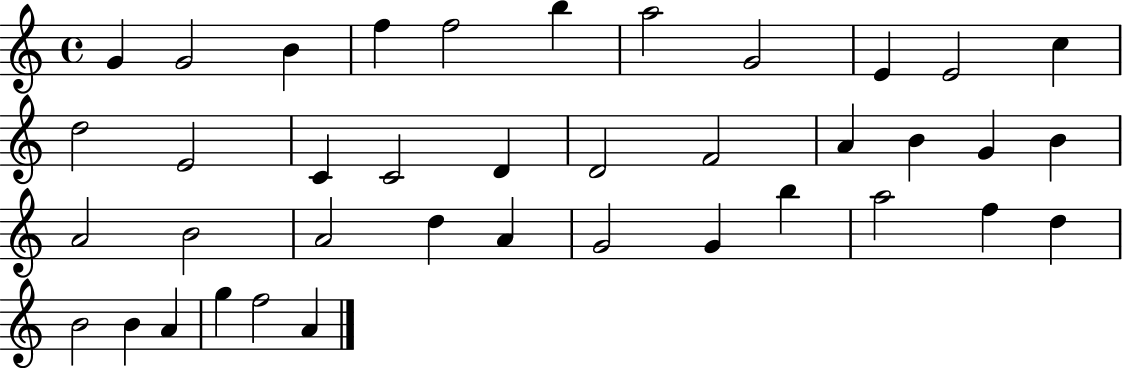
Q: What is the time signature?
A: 4/4